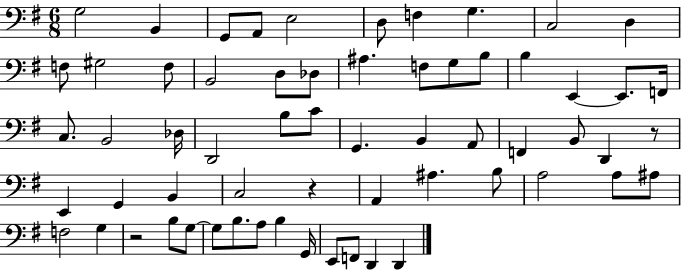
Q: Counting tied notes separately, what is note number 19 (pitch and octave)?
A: G3